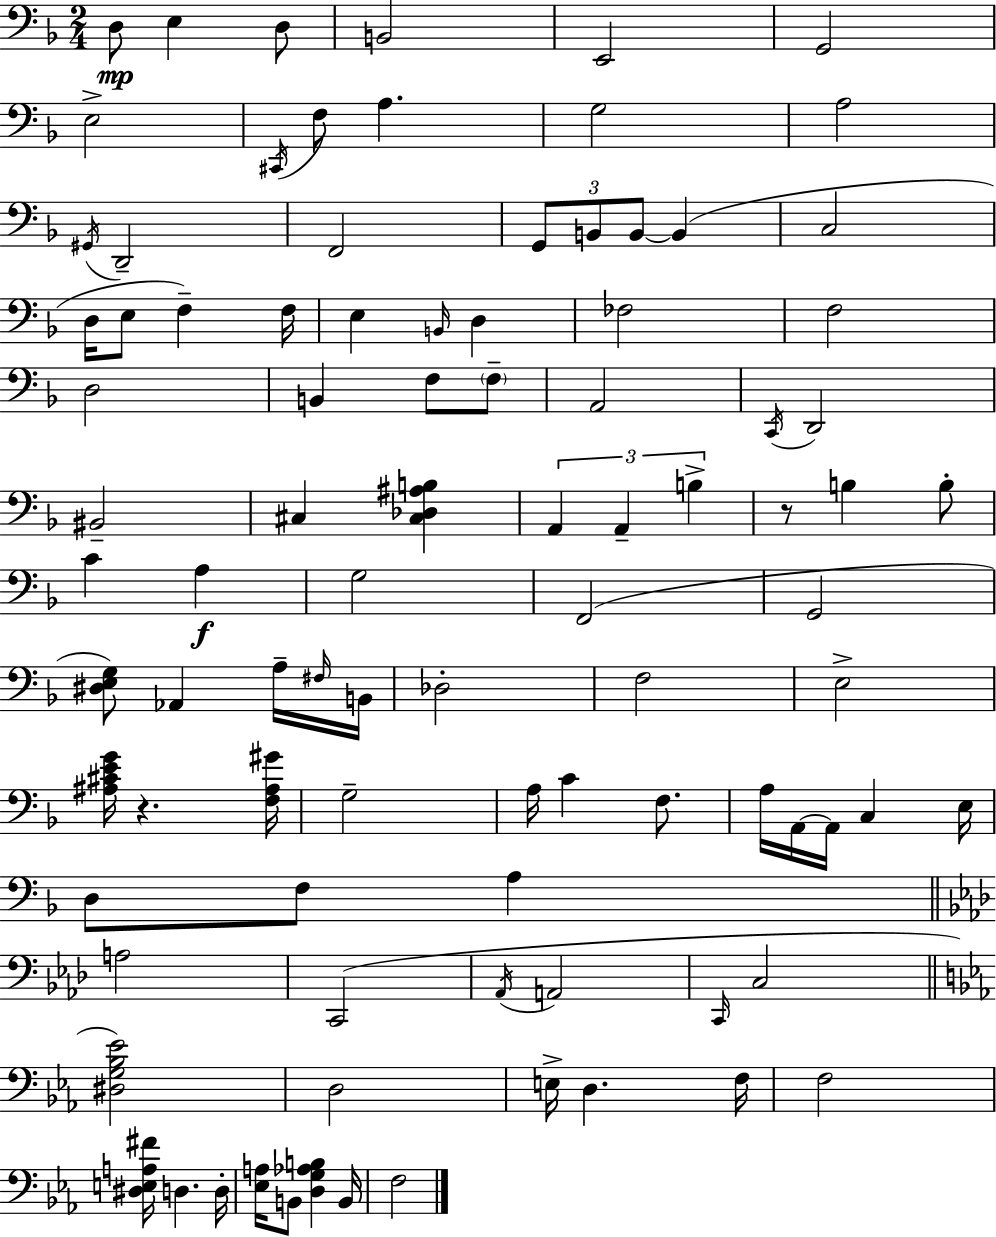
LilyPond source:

{
  \clef bass
  \numericTimeSignature
  \time 2/4
  \key d \minor
  d8\mp e4 d8 | b,2 | e,2 | g,2 | \break e2-> | \acciaccatura { cis,16 } f8 a4. | g2 | a2 | \break \acciaccatura { gis,16 } d,2-- | f,2 | \tuplet 3/2 { g,8 b,8 b,8~ } b,4( | c2 | \break d16 e8 f4--) f16 | e4 \grace { b,16 } d4 | fes2 | f2 | \break d2 | b,4 f8 \parenthesize f8-- | a,2 | \acciaccatura { c,16 } d,2 | \break bis,2-- | cis4 <cis des ais b>4 | \tuplet 3/2 { a,4 a,4-- b4-> } | r8 b4 b8-. | \break c'4 a4\f | g2 | f,2( | g,2 | \break <dis e g>8) aes,4 a16-- \grace { fis16 } b,16 | des2-. | f2 | e2-> | \break <ais cis' e' g'>16 r4. <f ais gis'>16 | g2-- | a16 c'4 f8. | a16 a,16~ a,16 c4 e16 | \break d8 f8 a4 | \bar "||" \break \key f \minor a2 | c,2( | \acciaccatura { aes,16 } a,2 | \grace { c,16 } c2 | \break \bar "||" \break \key ees \major <dis g bes ees'>2) | d2 | e16-> d4. f16 | f2 | \break <dis e a fis'>16 d4. d16-. | <ees a>16 b,8 <d g aes b>4 b,16 | f2 | \bar "|."
}